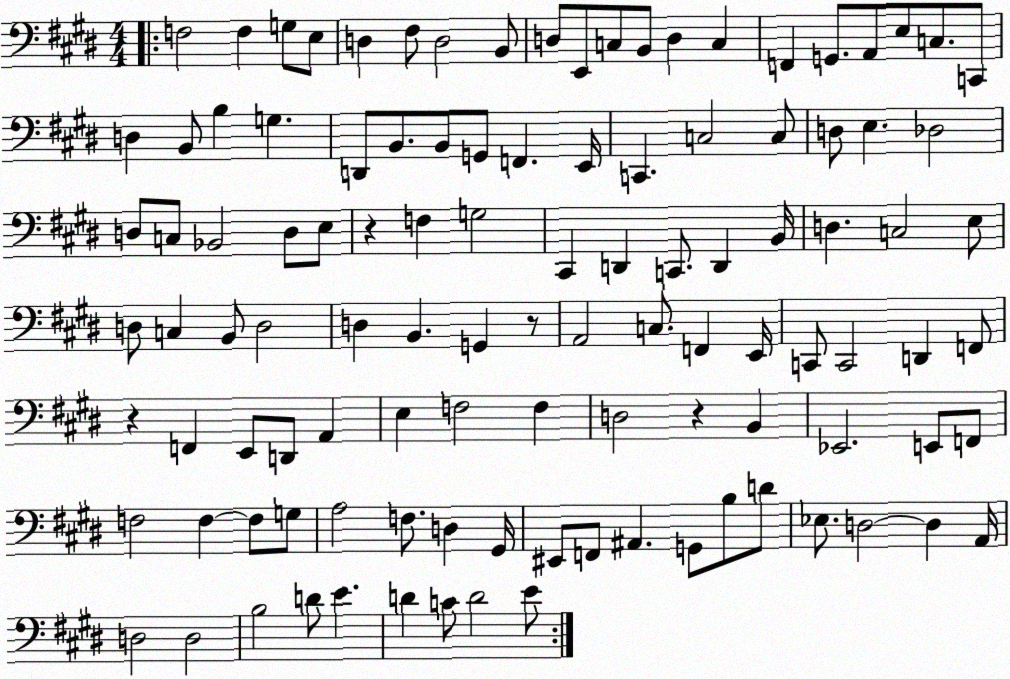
X:1
T:
M:4/4
L:1/8
K:E clef=bass
|: =F,4 =F,2 =G, E, | =D,2 F, =D,4 B,, | =D, E,, =C, B,, =D,2 =C,2 | =F,,2 =G,,3/2 A,, E, =C,3/2 =C,, |
=D,2 B,, B,2 =G,3 | =D,, B,,3/2 B,, =G,, =F,,3 E,,/2 | =C,,3 =C,4 =C, | =D, E,3 _D,4 |
=D, =C, _B,,4 =D, E, | z2 =F,2 =G,4 | C,,2 =D,,2 =C,,3/2 =D,,2 B,,/2 | =D,3 =C,4 E, |
=D, =C,2 B,, =D,4 | =D,2 B,,3 =G,,2 z | A,,4 =C,3/2 =F,,2 E,,/2 | =C,, =C,,4 =D,,2 =F,, |
z2 =F,,2 E,, =D,, A,,2 | E,2 =F,4 =F,2 | =D,4 z2 B,,2 | _E,,6 =E,, =F,, |
=F,4 =F,2- =F, =G, | A,4 =F,3/2 =D,2 G,,/2 | ^E,, =F,, ^A,,3 =G,, B, =D | _E,3/2 =D,4- =D,2 A,,/2 |
=D,4 =D,4 | B,4 =D E3 | =D2 =C =D4 E :|